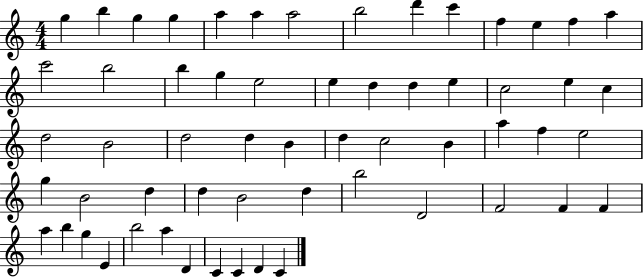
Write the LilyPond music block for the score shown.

{
  \clef treble
  \numericTimeSignature
  \time 4/4
  \key c \major
  g''4 b''4 g''4 g''4 | a''4 a''4 a''2 | b''2 d'''4 c'''4 | f''4 e''4 f''4 a''4 | \break c'''2 b''2 | b''4 g''4 e''2 | e''4 d''4 d''4 e''4 | c''2 e''4 c''4 | \break d''2 b'2 | d''2 d''4 b'4 | d''4 c''2 b'4 | a''4 f''4 e''2 | \break g''4 b'2 d''4 | d''4 b'2 d''4 | b''2 d'2 | f'2 f'4 f'4 | \break a''4 b''4 g''4 e'4 | b''2 a''4 d'4 | c'4 c'4 d'4 c'4 | \bar "|."
}